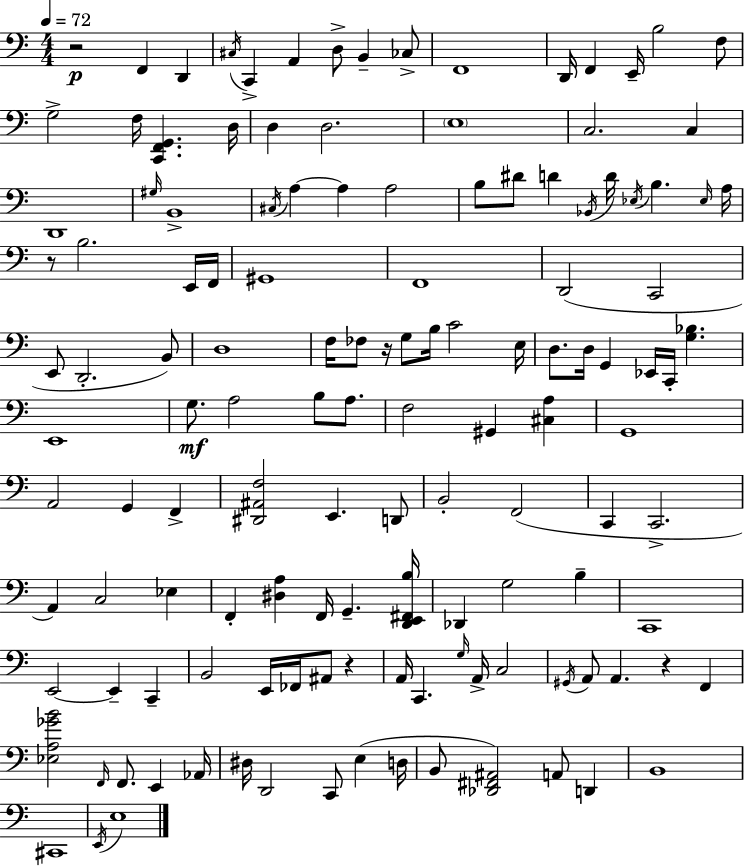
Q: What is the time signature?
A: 4/4